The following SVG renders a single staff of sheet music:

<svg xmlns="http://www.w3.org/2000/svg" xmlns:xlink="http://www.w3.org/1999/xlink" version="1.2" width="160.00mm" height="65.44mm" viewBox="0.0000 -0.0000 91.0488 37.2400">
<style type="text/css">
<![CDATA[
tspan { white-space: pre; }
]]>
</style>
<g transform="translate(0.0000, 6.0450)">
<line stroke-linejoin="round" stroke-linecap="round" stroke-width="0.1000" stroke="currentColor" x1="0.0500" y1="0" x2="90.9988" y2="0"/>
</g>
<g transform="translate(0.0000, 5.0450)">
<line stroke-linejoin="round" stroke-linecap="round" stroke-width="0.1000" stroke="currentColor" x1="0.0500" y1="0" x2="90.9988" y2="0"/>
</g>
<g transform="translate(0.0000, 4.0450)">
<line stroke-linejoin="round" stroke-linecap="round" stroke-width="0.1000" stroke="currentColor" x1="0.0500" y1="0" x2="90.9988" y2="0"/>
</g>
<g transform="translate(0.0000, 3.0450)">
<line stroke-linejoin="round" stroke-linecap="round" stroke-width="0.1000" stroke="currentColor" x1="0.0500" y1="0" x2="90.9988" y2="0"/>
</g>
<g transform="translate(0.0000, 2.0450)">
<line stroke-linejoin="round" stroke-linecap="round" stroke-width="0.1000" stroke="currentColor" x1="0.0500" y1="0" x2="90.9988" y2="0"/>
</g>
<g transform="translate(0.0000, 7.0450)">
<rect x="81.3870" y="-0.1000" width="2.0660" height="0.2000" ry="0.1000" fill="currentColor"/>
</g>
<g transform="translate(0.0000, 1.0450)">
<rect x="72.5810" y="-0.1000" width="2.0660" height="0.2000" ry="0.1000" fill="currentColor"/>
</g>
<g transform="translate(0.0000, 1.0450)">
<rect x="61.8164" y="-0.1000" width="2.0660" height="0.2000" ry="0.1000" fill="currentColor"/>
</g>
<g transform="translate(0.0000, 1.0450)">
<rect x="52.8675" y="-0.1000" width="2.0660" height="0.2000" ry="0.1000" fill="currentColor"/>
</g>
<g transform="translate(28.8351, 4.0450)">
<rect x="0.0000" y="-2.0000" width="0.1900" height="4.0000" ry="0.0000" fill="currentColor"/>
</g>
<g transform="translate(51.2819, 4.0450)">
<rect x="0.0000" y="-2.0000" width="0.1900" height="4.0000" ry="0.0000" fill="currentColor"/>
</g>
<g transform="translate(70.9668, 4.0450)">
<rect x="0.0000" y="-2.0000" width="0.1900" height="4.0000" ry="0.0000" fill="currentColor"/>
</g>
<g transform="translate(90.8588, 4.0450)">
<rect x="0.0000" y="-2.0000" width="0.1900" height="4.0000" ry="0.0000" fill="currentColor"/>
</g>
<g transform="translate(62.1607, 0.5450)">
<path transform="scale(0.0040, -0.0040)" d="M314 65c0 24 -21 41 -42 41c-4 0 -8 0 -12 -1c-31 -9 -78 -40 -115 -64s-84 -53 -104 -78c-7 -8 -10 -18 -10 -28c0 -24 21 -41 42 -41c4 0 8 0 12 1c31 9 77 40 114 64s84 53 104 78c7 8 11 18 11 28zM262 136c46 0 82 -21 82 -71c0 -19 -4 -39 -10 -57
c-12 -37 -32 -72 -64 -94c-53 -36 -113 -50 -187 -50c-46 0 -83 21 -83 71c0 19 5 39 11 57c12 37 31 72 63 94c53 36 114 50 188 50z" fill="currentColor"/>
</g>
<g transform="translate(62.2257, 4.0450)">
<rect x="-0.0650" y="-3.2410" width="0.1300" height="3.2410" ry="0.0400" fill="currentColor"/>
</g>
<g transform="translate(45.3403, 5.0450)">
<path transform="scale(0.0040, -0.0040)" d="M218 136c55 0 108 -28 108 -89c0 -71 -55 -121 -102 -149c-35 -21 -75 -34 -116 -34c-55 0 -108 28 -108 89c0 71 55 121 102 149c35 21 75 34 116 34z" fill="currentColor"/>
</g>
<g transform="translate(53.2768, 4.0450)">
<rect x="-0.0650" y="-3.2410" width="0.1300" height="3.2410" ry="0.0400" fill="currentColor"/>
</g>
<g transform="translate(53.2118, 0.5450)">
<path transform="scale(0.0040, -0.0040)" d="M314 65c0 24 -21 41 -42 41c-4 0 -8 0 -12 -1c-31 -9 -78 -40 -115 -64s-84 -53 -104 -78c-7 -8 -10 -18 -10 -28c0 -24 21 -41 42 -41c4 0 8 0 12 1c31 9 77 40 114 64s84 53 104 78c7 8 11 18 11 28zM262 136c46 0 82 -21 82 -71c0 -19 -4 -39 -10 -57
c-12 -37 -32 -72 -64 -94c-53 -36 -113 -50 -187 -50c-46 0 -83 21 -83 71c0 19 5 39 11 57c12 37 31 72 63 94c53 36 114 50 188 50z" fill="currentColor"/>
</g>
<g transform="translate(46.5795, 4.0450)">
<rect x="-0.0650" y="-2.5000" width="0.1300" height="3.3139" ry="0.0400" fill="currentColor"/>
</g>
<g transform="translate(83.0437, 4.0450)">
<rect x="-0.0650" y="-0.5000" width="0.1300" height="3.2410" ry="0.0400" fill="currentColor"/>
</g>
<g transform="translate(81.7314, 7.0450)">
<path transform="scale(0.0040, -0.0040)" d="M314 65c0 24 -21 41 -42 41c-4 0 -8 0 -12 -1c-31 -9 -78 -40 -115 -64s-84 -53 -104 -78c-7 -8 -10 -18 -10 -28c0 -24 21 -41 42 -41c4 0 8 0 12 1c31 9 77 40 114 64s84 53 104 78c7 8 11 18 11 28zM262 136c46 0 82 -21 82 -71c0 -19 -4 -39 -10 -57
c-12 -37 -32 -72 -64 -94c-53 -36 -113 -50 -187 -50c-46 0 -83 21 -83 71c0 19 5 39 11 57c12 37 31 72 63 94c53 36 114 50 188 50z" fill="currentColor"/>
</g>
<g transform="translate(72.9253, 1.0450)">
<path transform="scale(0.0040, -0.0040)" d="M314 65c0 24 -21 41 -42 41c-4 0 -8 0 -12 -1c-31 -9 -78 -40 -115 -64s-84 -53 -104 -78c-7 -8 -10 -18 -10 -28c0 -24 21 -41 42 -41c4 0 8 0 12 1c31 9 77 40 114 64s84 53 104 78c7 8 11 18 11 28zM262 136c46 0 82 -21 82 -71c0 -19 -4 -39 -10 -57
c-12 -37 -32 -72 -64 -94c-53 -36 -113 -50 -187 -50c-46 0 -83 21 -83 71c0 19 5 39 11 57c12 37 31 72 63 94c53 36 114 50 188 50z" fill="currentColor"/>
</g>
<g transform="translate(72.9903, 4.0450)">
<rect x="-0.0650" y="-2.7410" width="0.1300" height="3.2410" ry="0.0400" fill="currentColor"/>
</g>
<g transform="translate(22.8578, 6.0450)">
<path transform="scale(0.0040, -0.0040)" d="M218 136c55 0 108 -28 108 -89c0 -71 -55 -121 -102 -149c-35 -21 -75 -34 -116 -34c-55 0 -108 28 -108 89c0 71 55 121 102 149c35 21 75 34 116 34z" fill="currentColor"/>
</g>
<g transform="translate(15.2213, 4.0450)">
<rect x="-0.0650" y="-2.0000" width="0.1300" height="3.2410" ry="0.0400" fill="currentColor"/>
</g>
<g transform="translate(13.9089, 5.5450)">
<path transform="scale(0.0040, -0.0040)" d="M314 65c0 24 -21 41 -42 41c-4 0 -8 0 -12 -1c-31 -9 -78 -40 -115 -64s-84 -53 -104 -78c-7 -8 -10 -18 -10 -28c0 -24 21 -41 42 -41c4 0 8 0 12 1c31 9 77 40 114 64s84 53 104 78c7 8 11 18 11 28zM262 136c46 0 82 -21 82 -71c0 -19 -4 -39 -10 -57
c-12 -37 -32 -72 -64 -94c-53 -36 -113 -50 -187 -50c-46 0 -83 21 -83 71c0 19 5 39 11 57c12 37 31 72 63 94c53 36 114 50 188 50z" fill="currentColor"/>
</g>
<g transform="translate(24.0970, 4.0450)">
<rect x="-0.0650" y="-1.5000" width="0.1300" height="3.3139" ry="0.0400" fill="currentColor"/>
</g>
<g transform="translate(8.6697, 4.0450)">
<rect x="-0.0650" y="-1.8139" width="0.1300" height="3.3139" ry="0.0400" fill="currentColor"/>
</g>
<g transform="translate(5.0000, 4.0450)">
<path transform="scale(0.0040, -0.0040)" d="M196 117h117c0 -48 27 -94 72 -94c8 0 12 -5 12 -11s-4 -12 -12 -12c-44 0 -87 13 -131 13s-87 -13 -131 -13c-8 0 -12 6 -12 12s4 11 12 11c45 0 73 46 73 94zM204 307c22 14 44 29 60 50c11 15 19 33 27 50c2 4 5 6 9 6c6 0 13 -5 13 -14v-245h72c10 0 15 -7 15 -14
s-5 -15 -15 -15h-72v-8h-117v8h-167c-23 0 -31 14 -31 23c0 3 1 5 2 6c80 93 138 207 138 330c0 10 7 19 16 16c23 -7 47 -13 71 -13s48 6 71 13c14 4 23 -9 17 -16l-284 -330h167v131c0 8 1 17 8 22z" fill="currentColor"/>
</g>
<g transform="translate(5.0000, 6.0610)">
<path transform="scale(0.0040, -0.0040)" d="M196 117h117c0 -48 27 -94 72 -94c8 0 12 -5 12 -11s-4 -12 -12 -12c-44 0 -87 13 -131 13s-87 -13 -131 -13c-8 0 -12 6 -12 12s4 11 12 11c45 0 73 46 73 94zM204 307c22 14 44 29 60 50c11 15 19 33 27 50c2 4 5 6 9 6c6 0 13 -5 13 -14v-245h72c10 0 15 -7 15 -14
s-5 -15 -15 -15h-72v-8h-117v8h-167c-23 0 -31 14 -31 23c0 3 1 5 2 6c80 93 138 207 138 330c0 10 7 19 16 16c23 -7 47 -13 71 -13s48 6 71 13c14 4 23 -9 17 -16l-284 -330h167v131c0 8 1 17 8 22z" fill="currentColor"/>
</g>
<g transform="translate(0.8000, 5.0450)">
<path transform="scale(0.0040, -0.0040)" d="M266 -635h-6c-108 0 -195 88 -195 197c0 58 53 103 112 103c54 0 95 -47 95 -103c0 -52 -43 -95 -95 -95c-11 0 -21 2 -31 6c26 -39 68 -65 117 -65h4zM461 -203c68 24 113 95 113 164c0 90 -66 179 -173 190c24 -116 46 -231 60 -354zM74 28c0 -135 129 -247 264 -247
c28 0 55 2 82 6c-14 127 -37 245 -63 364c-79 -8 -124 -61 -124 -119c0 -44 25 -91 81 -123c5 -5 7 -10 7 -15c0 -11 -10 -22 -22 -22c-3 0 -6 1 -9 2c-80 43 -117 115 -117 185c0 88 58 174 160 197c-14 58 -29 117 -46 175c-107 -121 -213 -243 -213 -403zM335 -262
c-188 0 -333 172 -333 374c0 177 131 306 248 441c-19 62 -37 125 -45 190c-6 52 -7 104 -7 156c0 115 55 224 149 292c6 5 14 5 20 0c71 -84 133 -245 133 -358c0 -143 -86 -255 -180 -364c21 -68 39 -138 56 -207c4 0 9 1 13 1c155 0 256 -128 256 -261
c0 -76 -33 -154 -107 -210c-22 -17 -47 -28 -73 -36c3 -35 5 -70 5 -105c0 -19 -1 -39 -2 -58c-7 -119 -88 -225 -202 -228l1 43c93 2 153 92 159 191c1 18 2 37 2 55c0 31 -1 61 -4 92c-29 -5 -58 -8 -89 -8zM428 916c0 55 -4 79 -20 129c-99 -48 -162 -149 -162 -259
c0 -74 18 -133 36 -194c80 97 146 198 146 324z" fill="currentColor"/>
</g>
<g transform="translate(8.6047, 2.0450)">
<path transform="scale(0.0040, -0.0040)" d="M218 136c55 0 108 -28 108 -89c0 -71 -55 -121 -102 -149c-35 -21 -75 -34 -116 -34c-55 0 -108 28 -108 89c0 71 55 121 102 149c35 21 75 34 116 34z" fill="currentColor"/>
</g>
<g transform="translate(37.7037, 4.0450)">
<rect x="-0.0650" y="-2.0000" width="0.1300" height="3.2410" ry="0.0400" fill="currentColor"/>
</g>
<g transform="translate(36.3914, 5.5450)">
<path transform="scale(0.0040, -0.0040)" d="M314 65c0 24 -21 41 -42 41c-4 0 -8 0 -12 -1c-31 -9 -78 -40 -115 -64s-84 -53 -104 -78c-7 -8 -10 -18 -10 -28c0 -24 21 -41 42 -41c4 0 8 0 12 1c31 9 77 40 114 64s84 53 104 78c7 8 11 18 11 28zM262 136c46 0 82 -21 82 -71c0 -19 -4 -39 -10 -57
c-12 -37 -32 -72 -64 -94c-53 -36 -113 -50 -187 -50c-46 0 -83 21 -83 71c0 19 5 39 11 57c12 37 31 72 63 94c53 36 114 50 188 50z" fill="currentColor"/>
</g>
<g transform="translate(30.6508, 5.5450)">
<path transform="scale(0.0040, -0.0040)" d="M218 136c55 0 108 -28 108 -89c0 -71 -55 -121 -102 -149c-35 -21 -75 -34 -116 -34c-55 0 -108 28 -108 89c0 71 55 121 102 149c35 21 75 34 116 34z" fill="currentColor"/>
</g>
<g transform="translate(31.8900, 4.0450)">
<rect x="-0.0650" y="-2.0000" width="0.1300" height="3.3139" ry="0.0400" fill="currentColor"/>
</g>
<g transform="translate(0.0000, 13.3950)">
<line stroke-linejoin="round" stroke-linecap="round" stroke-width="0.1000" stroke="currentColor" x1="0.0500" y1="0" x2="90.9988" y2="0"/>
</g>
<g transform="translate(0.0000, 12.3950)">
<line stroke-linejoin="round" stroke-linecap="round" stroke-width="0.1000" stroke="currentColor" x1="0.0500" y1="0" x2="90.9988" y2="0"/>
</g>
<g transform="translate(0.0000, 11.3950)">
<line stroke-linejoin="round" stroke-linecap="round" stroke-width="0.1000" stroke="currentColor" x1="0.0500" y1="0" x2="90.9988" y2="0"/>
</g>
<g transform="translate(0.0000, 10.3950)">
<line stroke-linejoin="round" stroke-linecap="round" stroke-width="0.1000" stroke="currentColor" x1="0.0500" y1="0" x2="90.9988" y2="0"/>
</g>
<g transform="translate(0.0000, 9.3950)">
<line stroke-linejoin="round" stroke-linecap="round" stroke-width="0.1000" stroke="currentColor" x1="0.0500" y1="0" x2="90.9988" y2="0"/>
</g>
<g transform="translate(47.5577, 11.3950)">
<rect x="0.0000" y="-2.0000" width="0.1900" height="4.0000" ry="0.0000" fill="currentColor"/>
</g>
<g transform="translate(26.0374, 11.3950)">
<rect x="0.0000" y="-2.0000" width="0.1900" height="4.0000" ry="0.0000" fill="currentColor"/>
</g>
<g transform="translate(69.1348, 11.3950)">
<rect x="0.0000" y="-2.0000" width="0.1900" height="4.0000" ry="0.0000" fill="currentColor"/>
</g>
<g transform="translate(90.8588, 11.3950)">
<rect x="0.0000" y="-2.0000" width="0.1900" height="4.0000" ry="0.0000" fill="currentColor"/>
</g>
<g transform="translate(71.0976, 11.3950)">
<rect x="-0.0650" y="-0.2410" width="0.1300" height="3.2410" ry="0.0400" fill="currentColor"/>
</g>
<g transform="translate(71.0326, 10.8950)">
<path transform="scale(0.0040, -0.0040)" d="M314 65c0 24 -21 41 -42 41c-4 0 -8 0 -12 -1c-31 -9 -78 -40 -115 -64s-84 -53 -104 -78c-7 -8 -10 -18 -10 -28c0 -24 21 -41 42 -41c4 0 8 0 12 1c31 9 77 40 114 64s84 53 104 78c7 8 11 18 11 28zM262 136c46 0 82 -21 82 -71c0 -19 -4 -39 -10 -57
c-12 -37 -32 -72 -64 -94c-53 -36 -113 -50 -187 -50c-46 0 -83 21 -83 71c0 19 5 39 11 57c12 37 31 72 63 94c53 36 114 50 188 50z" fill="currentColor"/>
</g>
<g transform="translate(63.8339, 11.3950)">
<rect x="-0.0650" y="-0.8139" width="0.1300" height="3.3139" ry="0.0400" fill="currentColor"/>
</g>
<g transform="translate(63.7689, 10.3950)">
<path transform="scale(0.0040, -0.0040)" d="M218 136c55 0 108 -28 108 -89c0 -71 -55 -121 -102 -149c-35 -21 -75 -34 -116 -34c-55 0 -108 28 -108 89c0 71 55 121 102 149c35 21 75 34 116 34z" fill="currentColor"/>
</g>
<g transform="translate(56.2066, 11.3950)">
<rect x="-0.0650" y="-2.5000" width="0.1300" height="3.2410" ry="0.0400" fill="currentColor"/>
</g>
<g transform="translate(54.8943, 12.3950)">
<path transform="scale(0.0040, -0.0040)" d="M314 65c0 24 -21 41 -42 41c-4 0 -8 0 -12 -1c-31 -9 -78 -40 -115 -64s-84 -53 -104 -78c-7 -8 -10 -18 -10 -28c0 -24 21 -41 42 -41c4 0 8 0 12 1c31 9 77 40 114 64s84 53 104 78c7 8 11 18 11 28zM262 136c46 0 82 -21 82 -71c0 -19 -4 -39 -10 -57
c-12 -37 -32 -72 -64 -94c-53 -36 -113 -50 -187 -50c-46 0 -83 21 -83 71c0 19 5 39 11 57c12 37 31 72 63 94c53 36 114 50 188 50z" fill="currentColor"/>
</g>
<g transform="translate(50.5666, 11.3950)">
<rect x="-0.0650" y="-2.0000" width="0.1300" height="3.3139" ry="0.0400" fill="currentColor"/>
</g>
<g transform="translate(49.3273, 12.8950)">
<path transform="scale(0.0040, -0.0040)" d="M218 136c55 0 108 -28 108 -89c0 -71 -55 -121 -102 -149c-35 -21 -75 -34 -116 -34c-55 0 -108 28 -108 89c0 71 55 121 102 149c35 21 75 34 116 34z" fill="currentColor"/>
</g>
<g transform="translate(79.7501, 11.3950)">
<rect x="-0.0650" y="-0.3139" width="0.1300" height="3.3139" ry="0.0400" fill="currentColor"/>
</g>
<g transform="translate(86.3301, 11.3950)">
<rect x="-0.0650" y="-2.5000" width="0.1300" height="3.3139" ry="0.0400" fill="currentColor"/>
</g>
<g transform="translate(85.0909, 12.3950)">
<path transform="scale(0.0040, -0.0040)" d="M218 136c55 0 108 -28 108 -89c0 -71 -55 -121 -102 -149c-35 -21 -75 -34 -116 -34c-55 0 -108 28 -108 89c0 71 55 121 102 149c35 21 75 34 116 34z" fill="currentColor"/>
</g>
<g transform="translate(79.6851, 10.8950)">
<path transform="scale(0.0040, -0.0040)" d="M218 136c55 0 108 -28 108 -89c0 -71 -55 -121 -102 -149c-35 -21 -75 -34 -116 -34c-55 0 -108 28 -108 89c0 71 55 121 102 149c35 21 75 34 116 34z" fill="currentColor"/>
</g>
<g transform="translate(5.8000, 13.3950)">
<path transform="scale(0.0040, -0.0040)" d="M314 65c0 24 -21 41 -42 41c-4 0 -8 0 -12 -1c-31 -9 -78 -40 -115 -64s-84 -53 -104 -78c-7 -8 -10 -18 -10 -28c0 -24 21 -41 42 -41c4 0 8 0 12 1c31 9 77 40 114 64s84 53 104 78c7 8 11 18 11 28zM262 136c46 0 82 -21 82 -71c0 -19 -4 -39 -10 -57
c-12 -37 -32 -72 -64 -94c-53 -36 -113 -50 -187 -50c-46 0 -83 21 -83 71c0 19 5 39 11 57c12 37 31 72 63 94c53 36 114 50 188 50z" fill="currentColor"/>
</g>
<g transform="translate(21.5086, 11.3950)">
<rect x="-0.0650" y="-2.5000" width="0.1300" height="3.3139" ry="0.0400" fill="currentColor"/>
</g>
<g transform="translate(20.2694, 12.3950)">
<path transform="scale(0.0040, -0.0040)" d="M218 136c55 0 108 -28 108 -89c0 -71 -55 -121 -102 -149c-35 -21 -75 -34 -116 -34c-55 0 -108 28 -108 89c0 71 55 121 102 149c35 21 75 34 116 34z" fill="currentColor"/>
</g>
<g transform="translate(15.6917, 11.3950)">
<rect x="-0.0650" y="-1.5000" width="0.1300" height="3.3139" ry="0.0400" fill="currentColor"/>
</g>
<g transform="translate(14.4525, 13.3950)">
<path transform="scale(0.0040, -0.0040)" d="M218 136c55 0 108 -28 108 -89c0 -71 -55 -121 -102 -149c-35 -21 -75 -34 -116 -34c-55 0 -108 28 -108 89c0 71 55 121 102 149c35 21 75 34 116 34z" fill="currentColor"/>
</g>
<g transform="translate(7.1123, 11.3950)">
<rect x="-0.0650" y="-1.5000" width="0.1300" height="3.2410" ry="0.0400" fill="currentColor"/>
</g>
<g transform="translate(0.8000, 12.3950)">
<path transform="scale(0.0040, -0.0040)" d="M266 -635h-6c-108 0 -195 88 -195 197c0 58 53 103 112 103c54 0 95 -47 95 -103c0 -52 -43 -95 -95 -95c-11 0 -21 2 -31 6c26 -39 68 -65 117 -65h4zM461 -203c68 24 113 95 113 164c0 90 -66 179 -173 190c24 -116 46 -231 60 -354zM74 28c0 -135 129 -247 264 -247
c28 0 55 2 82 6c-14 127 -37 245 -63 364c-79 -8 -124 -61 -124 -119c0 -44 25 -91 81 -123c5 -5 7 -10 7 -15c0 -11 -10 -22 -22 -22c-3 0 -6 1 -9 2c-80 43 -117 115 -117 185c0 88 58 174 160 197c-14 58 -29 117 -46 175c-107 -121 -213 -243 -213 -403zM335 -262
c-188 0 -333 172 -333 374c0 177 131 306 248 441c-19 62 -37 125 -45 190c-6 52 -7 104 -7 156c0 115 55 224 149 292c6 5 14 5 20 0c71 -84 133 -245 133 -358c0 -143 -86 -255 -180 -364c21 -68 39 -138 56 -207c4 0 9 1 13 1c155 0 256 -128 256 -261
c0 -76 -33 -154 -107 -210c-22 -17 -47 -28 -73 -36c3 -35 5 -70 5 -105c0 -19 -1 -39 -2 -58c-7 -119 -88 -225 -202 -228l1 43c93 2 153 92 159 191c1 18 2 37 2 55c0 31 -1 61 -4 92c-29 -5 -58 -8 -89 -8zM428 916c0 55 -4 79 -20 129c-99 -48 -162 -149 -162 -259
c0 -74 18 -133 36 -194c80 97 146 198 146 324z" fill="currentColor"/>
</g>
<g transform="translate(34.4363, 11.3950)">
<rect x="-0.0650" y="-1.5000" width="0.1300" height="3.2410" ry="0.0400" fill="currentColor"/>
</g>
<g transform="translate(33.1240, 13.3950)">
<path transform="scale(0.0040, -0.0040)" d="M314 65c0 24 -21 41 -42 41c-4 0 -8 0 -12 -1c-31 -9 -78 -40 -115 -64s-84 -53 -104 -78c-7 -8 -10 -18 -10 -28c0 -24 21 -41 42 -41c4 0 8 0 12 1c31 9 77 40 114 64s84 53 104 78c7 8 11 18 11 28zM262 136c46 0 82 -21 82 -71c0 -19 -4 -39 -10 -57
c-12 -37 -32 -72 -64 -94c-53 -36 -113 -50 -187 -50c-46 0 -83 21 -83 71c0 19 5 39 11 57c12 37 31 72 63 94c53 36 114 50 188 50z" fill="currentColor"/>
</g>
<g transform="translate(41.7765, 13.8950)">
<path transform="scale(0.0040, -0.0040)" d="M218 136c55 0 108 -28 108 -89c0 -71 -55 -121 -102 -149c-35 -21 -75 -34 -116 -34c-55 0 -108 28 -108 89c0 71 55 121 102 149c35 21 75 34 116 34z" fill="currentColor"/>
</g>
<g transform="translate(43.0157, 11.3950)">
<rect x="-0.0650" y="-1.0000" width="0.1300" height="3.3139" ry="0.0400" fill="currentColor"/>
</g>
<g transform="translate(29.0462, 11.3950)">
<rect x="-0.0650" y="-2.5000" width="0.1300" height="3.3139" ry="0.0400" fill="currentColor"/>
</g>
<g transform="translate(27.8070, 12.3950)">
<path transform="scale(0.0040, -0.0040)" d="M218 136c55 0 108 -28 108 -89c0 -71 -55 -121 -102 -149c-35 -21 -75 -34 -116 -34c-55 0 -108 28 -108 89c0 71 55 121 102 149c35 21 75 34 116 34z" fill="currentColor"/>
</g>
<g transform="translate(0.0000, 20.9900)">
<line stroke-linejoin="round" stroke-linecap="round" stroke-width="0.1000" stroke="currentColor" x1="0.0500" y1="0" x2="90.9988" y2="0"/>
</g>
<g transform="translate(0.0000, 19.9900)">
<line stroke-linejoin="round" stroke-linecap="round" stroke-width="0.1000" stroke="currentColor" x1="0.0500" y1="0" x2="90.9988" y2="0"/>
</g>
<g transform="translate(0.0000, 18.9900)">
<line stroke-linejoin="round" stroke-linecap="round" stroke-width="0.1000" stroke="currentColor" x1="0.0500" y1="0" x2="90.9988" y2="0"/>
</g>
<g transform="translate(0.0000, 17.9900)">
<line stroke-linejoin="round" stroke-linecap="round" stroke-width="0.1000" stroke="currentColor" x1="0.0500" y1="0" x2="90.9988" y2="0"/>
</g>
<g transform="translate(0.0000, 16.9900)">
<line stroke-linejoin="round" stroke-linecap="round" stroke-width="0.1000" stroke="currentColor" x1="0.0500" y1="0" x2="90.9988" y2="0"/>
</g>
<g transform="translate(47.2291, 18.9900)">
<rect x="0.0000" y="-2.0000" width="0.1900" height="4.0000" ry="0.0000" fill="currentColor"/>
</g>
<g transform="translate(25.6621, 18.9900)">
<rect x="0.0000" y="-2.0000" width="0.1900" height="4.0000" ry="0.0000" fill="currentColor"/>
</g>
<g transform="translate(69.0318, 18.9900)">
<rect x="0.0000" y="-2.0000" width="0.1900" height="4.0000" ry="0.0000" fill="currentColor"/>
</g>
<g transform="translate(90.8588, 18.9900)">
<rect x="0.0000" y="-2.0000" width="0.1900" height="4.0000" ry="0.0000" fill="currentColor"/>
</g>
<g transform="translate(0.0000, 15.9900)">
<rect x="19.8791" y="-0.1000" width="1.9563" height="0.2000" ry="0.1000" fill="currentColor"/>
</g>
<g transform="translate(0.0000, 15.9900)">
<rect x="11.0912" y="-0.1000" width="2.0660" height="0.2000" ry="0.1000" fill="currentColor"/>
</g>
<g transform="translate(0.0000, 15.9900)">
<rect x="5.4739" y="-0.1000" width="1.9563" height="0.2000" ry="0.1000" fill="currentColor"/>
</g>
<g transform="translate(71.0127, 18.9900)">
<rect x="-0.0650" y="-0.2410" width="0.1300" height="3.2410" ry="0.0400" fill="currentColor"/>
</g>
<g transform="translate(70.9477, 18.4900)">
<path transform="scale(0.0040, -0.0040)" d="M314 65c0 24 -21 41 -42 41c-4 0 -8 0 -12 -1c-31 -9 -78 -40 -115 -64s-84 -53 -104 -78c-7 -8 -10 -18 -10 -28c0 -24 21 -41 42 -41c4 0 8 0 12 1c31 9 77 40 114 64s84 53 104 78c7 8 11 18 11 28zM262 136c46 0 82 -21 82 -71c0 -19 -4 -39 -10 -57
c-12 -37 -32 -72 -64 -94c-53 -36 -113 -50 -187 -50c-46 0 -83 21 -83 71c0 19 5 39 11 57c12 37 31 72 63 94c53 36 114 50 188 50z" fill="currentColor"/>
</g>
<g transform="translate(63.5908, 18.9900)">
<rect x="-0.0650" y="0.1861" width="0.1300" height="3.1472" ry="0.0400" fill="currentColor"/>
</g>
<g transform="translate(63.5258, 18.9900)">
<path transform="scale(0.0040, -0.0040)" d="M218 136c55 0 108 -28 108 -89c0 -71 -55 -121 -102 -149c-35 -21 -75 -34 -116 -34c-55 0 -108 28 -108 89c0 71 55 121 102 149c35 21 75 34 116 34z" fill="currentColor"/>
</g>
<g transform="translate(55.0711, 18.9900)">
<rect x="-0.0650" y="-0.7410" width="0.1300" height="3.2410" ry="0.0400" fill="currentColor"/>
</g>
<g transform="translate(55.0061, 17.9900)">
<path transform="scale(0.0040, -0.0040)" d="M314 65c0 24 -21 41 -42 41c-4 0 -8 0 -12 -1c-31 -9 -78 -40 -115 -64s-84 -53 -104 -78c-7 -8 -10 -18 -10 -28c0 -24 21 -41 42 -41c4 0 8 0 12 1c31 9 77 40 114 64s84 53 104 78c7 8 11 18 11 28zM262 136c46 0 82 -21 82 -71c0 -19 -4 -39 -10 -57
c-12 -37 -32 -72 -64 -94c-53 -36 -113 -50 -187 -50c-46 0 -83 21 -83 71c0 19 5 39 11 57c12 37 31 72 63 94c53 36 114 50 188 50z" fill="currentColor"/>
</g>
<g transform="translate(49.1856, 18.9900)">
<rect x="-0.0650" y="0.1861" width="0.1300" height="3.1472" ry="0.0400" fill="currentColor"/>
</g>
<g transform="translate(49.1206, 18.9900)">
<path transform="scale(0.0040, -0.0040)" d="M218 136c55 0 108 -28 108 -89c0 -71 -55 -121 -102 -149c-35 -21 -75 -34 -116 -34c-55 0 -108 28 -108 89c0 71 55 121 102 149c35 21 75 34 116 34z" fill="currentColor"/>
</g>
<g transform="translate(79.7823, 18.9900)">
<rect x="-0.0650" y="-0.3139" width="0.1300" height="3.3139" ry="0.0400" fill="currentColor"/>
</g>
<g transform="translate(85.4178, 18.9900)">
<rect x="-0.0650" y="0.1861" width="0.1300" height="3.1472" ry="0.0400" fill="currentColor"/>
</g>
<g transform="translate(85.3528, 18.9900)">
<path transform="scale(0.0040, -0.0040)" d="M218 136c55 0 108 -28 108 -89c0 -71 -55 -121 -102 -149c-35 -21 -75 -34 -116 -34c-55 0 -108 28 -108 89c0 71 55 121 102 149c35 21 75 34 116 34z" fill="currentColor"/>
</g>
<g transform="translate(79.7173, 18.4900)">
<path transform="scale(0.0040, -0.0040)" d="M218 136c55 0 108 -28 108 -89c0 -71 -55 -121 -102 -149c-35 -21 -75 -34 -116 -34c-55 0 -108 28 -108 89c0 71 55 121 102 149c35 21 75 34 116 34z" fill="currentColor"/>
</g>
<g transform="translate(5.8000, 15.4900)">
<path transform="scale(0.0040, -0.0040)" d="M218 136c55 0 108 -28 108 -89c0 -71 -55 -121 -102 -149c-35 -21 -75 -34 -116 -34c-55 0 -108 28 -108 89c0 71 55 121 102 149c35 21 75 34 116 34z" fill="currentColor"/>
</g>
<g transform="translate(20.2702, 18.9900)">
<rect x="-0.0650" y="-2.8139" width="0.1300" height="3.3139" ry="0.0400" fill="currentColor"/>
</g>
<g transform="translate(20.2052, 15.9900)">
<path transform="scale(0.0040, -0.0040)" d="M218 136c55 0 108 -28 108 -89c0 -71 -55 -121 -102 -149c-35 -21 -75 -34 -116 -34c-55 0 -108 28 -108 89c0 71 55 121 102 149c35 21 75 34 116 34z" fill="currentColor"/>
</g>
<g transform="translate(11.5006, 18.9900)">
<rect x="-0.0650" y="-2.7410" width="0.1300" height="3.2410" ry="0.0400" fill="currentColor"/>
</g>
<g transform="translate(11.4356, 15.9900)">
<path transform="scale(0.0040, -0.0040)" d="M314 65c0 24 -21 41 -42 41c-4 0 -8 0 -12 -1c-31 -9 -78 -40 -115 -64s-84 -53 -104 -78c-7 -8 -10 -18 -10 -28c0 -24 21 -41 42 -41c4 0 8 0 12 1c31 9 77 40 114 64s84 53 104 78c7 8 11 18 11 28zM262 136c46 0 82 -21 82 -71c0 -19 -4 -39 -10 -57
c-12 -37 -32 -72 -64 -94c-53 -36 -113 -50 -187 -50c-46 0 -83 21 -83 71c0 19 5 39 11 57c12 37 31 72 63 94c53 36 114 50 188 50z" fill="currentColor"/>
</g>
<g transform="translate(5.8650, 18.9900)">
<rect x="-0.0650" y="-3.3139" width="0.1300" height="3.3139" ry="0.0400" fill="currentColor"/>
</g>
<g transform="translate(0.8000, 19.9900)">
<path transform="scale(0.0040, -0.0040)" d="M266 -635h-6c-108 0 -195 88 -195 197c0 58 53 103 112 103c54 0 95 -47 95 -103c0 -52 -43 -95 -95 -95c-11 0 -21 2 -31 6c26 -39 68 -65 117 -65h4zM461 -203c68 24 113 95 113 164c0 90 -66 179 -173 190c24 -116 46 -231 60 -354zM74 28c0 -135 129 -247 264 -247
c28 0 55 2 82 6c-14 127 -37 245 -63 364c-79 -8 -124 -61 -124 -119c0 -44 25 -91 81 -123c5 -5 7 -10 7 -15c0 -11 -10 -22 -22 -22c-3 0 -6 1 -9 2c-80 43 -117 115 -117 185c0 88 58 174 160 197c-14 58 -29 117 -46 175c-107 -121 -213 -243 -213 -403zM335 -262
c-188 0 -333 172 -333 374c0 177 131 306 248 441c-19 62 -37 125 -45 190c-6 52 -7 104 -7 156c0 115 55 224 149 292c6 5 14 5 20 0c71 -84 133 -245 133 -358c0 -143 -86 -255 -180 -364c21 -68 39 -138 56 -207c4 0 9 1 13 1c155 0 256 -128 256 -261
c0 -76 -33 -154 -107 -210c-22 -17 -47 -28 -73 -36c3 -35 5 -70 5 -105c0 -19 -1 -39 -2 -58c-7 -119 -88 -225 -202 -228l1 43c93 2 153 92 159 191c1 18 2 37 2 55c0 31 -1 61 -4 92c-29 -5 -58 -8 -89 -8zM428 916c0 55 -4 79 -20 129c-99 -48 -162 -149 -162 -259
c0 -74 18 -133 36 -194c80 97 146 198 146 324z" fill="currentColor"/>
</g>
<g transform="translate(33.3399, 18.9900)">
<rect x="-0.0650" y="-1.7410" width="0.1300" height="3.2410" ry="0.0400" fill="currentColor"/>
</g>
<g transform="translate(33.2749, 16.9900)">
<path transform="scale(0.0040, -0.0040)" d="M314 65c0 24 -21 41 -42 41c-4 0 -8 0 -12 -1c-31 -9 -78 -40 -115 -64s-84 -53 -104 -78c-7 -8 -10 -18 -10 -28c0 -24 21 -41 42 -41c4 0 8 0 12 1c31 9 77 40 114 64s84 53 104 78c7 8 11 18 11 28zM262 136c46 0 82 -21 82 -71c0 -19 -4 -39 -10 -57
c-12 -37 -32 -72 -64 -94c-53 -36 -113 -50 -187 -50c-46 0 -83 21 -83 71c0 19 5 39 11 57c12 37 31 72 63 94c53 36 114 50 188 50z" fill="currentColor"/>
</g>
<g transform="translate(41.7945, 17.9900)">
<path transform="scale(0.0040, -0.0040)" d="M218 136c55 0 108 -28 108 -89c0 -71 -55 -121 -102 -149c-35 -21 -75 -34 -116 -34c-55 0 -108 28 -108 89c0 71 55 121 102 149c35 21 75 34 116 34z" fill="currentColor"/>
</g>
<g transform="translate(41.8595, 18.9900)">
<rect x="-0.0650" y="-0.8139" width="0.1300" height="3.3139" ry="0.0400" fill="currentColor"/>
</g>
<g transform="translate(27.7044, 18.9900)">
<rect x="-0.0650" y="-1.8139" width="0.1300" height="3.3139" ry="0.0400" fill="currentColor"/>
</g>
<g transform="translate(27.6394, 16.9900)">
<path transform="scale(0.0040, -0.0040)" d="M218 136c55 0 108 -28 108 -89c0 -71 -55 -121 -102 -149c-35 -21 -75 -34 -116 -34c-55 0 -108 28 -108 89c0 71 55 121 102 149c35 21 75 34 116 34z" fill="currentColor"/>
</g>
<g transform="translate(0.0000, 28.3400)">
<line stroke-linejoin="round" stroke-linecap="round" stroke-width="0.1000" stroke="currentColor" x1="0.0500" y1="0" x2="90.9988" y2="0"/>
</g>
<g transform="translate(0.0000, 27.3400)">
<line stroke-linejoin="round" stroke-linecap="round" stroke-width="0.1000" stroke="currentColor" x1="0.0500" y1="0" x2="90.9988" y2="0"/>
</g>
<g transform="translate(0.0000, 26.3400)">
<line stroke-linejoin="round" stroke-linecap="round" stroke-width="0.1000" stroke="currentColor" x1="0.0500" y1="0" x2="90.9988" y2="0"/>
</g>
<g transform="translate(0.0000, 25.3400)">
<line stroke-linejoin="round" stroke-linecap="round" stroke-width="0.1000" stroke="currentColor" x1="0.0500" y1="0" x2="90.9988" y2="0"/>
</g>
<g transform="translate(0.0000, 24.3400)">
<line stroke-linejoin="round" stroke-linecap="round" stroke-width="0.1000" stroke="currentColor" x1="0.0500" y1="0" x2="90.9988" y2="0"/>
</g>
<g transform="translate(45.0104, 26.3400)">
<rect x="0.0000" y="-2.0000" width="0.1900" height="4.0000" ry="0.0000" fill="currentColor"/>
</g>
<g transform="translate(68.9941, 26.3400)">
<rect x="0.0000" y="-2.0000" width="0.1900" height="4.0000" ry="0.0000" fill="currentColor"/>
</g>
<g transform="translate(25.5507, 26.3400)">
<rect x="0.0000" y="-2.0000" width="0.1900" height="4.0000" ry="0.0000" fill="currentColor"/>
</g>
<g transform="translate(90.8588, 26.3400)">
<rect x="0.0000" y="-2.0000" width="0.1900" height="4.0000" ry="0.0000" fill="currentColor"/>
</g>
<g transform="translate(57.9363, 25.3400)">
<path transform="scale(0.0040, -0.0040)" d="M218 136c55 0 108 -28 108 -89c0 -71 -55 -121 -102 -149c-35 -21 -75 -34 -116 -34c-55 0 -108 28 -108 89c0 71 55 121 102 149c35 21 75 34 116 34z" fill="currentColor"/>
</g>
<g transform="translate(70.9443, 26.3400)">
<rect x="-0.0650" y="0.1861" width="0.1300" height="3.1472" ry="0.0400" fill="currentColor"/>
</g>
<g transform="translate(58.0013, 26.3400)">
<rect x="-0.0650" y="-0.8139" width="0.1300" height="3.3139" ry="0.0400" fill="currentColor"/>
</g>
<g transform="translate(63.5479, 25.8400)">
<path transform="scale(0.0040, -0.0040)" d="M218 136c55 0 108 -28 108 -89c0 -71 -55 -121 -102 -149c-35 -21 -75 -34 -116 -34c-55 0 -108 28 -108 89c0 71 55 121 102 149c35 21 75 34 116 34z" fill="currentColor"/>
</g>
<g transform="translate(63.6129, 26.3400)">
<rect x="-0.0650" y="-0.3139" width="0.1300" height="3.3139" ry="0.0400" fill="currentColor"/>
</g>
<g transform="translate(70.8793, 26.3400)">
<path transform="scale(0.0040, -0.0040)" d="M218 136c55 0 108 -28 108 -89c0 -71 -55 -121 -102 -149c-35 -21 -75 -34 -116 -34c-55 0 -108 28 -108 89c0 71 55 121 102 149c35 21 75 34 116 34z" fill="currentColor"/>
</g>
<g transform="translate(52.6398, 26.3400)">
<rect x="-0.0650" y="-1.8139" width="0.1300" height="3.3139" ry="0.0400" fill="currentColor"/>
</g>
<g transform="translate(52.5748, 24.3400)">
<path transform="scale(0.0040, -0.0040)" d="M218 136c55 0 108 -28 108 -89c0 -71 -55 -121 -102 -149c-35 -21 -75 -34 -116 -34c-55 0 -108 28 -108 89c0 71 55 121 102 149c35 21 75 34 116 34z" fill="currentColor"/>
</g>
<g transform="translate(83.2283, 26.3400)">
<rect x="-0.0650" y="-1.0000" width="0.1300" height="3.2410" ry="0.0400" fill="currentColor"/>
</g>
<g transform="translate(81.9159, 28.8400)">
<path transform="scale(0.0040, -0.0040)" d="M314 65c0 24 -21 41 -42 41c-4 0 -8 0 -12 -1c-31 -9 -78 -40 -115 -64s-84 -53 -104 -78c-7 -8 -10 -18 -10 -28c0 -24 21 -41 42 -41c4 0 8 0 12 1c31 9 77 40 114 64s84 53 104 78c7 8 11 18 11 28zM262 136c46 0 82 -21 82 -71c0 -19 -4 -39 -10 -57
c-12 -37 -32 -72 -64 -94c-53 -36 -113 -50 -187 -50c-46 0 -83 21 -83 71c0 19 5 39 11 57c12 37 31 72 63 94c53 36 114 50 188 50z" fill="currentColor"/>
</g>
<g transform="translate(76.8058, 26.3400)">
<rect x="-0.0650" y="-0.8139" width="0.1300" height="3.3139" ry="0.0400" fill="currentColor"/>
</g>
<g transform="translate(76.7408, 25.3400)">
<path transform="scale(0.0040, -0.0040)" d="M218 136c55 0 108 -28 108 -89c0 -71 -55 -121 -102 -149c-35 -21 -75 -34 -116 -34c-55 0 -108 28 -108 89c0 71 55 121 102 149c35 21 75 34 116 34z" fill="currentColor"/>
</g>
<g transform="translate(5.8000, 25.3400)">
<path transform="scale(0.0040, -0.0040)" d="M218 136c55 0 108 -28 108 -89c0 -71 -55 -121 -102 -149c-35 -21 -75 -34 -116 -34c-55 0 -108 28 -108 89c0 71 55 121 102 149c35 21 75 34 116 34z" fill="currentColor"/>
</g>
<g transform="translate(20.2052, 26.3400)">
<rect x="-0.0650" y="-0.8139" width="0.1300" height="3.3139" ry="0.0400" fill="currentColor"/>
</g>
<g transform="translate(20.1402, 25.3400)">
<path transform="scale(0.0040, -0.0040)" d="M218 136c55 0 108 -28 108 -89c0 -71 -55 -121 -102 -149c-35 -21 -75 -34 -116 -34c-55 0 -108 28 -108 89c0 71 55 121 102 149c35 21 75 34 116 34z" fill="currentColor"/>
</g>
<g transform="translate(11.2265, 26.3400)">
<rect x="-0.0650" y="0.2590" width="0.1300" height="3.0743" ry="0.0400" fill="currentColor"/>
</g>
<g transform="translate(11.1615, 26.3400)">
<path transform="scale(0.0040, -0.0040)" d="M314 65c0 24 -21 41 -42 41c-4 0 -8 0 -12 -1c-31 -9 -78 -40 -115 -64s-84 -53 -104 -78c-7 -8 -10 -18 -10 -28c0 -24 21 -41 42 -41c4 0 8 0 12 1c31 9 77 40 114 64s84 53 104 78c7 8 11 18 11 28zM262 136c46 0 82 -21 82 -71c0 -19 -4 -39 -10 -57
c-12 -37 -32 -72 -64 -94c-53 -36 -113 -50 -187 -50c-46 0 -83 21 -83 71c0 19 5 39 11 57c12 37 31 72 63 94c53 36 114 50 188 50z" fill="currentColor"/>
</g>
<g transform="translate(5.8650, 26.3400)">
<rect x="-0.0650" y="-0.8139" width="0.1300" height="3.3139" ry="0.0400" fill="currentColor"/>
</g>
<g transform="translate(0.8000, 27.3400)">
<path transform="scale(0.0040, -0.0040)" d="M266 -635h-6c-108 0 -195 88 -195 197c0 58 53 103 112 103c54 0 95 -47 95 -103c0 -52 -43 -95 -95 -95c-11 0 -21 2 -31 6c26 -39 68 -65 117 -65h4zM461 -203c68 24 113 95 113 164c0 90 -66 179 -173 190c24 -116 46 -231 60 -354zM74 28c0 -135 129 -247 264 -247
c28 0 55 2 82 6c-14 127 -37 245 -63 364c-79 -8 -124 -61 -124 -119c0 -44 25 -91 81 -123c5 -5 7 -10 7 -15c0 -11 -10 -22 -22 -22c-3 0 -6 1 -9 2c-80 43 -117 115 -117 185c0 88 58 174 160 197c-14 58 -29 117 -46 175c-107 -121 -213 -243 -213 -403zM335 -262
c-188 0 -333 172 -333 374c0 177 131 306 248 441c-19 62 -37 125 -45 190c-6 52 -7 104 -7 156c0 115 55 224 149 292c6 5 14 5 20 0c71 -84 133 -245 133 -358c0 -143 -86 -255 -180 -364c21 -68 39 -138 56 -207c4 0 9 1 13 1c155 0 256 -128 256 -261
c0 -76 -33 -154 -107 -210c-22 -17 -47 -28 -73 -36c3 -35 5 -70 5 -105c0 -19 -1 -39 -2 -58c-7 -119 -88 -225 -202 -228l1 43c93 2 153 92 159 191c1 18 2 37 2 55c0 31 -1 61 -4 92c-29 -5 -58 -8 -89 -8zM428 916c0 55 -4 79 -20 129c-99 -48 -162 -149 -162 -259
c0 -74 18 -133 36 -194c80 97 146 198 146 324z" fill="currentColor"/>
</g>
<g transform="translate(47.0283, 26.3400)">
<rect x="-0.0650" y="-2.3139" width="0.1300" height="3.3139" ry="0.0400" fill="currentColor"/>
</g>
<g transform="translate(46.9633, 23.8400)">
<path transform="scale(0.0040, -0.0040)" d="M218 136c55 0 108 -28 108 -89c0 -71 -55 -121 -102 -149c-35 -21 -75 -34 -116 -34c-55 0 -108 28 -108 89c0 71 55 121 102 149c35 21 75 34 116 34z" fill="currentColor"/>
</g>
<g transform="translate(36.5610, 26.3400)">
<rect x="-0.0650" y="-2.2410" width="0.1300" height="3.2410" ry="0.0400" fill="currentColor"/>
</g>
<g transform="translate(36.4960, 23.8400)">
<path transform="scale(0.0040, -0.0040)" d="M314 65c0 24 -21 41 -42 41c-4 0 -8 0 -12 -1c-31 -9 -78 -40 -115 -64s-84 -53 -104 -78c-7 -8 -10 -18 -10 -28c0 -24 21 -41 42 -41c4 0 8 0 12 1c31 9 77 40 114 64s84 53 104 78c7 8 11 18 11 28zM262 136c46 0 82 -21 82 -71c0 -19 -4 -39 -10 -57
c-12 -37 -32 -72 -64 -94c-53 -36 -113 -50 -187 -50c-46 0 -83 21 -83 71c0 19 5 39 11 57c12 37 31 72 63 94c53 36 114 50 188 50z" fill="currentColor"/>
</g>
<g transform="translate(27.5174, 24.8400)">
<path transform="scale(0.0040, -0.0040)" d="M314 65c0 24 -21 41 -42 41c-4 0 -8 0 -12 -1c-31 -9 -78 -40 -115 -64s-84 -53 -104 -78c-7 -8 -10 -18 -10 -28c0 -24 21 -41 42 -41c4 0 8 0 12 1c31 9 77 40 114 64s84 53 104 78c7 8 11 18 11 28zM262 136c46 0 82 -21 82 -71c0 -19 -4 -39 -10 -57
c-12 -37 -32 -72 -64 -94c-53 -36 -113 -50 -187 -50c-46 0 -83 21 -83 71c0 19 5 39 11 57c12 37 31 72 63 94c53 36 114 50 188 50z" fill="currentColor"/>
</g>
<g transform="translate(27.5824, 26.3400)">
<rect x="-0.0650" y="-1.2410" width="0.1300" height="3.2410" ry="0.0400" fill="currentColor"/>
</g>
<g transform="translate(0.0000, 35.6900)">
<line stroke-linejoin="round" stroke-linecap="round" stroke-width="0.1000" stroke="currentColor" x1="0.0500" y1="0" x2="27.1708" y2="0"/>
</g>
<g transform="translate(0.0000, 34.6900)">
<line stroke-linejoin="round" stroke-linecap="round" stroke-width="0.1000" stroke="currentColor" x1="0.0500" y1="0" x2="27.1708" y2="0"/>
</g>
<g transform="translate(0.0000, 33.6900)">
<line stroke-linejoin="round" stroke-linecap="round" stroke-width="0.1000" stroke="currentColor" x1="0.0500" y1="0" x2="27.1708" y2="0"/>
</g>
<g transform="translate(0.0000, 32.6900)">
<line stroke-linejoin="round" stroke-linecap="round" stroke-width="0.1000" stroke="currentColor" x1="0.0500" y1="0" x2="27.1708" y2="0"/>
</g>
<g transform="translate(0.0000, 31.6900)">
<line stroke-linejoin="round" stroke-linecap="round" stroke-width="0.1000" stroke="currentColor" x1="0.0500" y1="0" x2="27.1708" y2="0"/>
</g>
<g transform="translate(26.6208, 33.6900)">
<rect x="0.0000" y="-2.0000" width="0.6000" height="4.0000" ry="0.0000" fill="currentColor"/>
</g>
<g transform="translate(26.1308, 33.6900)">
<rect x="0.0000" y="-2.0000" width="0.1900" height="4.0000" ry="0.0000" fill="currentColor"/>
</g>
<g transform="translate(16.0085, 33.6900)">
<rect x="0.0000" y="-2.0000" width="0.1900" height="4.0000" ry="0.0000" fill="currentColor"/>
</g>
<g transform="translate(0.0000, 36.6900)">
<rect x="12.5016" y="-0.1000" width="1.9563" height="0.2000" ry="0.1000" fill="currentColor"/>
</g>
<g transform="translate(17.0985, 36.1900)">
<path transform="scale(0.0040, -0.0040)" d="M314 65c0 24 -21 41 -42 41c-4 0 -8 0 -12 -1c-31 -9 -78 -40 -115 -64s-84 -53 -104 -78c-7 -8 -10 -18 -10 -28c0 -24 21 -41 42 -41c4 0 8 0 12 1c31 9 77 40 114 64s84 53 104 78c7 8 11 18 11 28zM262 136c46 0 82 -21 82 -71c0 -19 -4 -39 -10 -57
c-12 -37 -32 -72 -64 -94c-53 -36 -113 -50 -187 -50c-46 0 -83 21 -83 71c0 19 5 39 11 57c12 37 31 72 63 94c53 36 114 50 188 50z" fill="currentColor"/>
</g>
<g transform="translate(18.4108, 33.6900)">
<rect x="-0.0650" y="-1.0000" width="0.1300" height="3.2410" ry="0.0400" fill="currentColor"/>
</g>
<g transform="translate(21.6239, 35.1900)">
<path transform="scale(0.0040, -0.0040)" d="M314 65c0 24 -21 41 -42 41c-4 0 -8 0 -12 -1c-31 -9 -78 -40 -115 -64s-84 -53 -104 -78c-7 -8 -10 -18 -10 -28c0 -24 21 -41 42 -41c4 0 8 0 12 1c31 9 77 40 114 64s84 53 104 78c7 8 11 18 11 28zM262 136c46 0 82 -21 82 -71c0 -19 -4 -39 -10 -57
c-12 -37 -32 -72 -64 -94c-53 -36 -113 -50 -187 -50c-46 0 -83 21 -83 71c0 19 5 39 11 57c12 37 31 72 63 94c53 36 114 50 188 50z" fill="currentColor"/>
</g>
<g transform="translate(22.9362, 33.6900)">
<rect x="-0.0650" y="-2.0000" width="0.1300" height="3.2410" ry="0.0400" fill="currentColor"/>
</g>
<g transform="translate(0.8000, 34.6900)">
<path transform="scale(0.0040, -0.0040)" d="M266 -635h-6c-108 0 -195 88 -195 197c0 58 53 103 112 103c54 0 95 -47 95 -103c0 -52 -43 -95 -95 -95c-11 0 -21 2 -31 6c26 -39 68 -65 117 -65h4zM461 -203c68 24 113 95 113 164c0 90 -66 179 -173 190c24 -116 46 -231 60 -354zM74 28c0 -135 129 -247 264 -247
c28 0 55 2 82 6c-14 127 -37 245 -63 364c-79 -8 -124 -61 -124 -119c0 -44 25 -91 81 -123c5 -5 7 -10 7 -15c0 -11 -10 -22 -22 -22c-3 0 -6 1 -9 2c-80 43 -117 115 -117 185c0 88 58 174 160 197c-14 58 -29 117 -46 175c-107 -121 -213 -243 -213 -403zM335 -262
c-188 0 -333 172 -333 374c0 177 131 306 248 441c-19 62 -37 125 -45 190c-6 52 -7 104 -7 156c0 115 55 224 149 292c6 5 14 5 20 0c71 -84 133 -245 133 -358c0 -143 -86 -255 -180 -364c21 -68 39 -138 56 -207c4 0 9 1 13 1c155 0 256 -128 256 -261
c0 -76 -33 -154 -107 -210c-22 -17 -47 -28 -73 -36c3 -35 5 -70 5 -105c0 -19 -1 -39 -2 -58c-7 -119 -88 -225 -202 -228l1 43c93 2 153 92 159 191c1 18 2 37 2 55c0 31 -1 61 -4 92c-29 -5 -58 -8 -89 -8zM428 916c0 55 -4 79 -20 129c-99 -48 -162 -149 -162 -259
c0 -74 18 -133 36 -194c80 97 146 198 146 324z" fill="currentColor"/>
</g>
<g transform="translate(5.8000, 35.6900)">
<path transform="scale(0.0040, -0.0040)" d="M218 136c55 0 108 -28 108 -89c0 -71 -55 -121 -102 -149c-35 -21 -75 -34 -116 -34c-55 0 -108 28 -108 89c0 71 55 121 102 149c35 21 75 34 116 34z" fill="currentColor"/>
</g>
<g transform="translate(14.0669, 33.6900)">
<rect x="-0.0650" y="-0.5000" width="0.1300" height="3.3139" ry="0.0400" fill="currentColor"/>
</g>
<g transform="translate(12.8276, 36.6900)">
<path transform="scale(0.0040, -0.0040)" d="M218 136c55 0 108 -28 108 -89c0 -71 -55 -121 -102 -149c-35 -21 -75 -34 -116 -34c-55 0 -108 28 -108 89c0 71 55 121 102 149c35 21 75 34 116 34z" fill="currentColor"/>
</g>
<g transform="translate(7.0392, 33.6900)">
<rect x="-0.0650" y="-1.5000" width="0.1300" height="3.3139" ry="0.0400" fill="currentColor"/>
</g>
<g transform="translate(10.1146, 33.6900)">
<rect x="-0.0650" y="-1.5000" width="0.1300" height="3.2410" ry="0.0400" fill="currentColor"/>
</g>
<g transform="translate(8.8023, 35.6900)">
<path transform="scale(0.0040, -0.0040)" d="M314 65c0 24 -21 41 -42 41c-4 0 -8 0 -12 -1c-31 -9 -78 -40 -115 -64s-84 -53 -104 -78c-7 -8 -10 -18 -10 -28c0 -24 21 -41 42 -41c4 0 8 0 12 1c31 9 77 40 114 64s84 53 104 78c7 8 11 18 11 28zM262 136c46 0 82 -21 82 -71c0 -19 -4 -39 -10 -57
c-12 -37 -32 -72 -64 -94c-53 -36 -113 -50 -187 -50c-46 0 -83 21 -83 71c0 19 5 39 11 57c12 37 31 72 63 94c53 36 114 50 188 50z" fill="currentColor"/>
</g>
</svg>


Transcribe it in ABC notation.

X:1
T:
M:4/4
L:1/8
K:C
f2 F4 E2 | F2 F4 G2 | b4 b4 | a4 C4 |
E4 E2 G2 | G2 E4 D2 | F2 G4 d2 | c4 c2 G2 |
b2 a4 a2 | f2 f4 d2 | B2 d4 B2 | c4 c2 B2 |
d2 B4 d2 | e4 g4 | g2 f2 d2 c2 | B2 d2 D4 |
E2 E4 C2 | D4 F4 |]